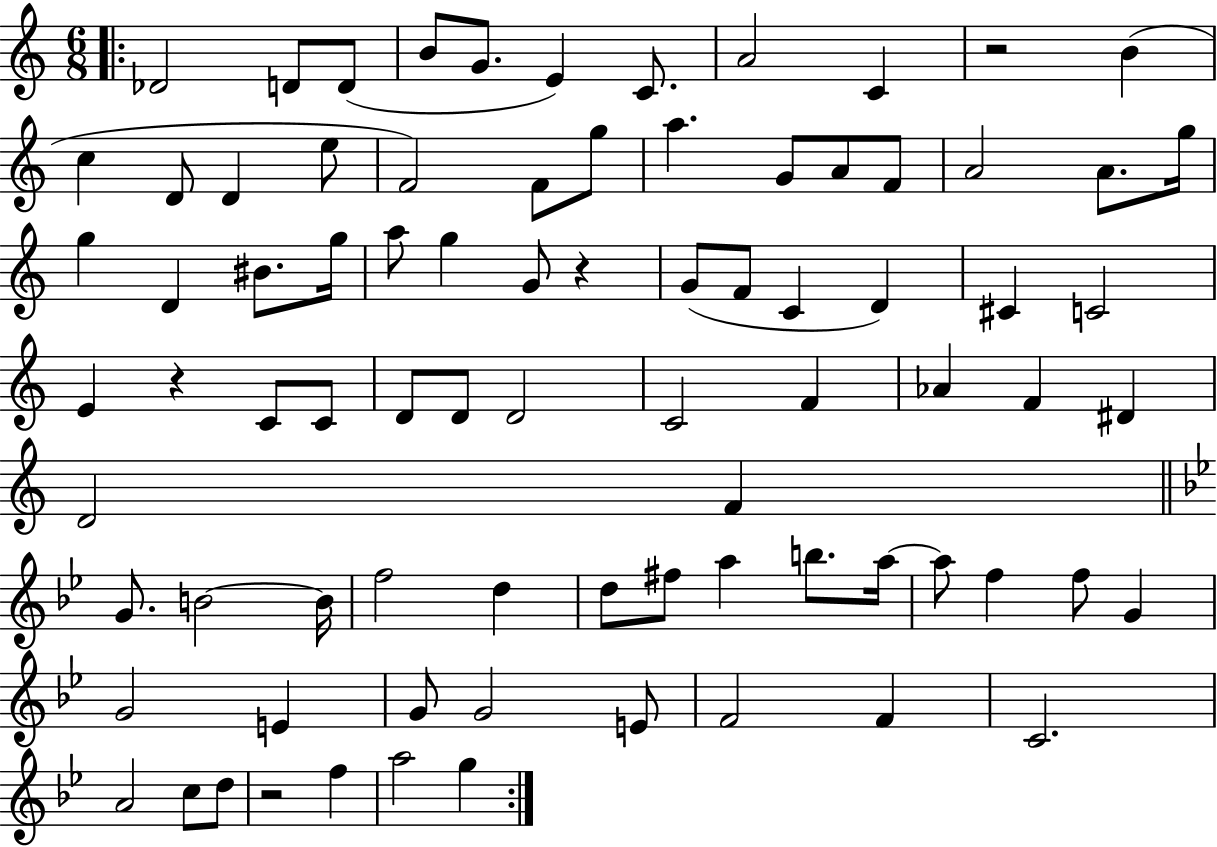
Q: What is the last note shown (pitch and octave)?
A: G5